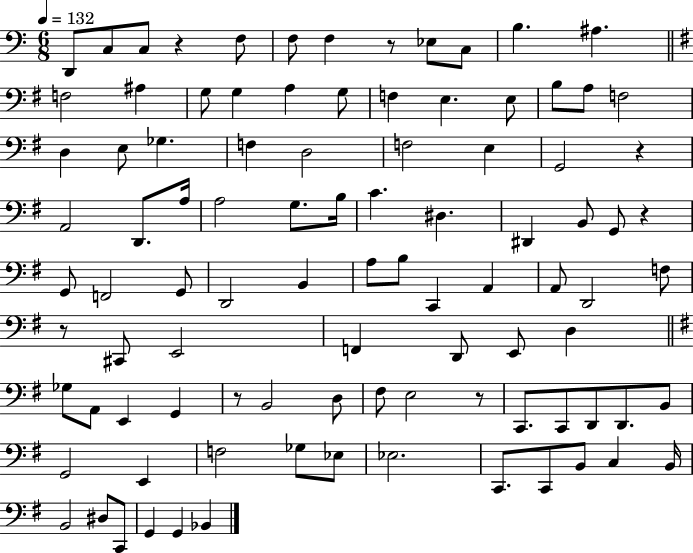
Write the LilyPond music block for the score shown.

{
  \clef bass
  \numericTimeSignature
  \time 6/8
  \key c \major
  \tempo 4 = 132
  d,8 c8 c8 r4 f8 | f8 f4 r8 ees8 c8 | b4. ais4. | \bar "||" \break \key g \major f2 ais4 | g8 g4 a4 g8 | f4 e4. e8 | b8 a8 f2 | \break d4 e8 ges4. | f4 d2 | f2 e4 | g,2 r4 | \break a,2 d,8. a16 | a2 g8. b16 | c'4. dis4. | dis,4 b,8 g,8 r4 | \break g,8 f,2 g,8 | d,2 b,4 | a8 b8 c,4 a,4 | a,8 d,2 f8 | \break r8 cis,8 e,2 | f,4 d,8 e,8 d4 | \bar "||" \break \key e \minor ges8 a,8 e,4 g,4 | r8 b,2 d8 | fis8 e2 r8 | c,8. c,8 d,8 d,8. b,8 | \break g,2 e,4 | f2 ges8 ees8 | ees2. | c,8. c,8 b,8 c4 b,16 | \break b,2 dis8 c,8 | g,4 g,4 bes,4 | \bar "|."
}